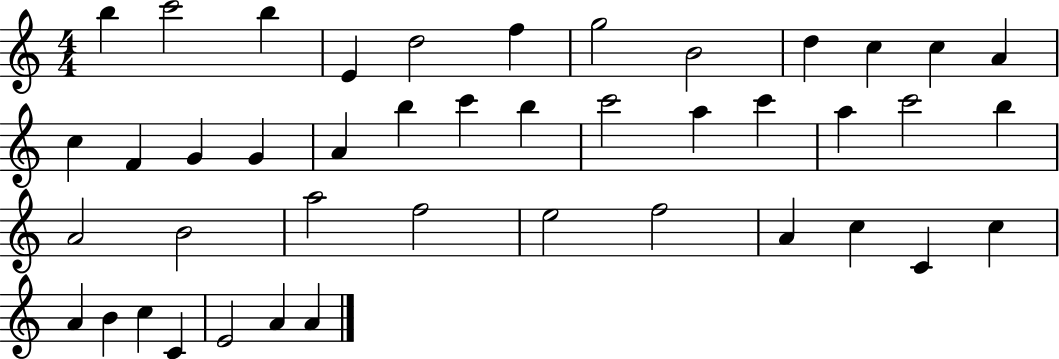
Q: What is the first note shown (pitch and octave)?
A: B5